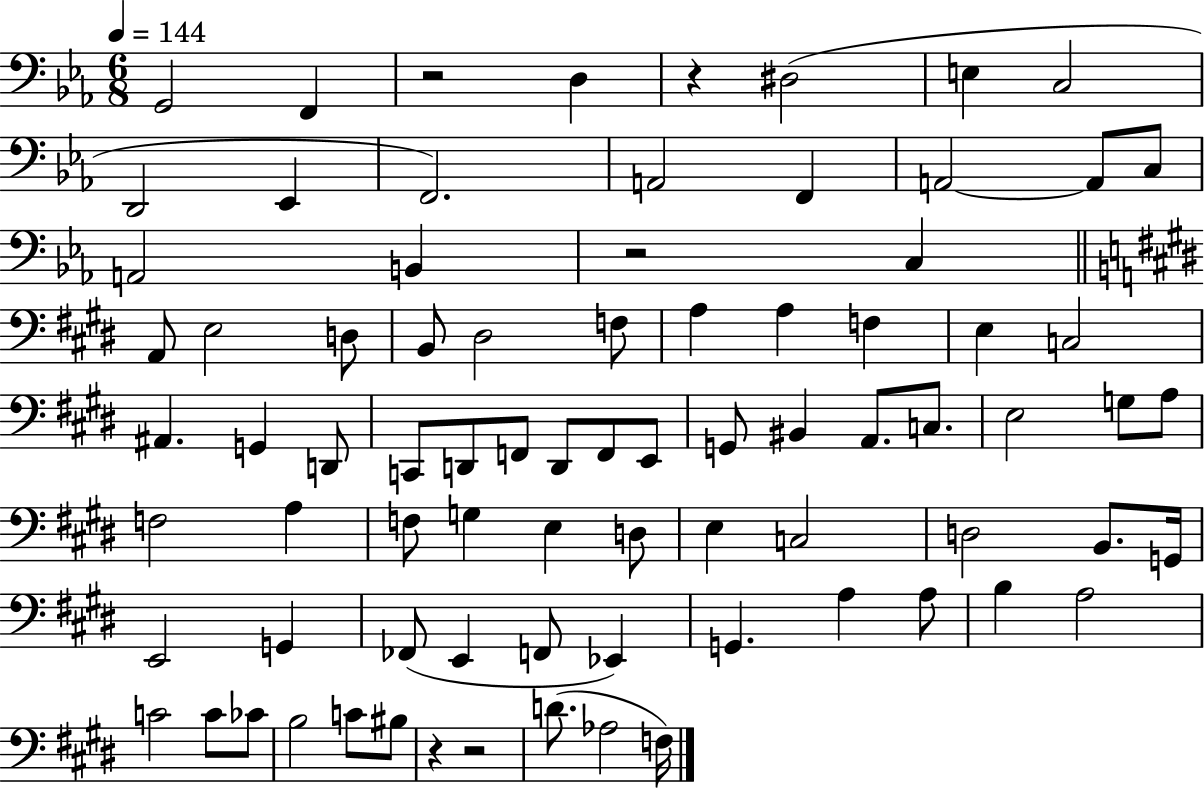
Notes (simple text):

G2/h F2/q R/h D3/q R/q D#3/h E3/q C3/h D2/h Eb2/q F2/h. A2/h F2/q A2/h A2/e C3/e A2/h B2/q R/h C3/q A2/e E3/h D3/e B2/e D#3/h F3/e A3/q A3/q F3/q E3/q C3/h A#2/q. G2/q D2/e C2/e D2/e F2/e D2/e F2/e E2/e G2/e B#2/q A2/e. C3/e. E3/h G3/e A3/e F3/h A3/q F3/e G3/q E3/q D3/e E3/q C3/h D3/h B2/e. G2/s E2/h G2/q Fb2/e E2/q F2/e Eb2/q G2/q. A3/q A3/e B3/q A3/h C4/h C4/e Cb4/e B3/h C4/e B#3/e R/q R/h D4/e. Ab3/h F3/s